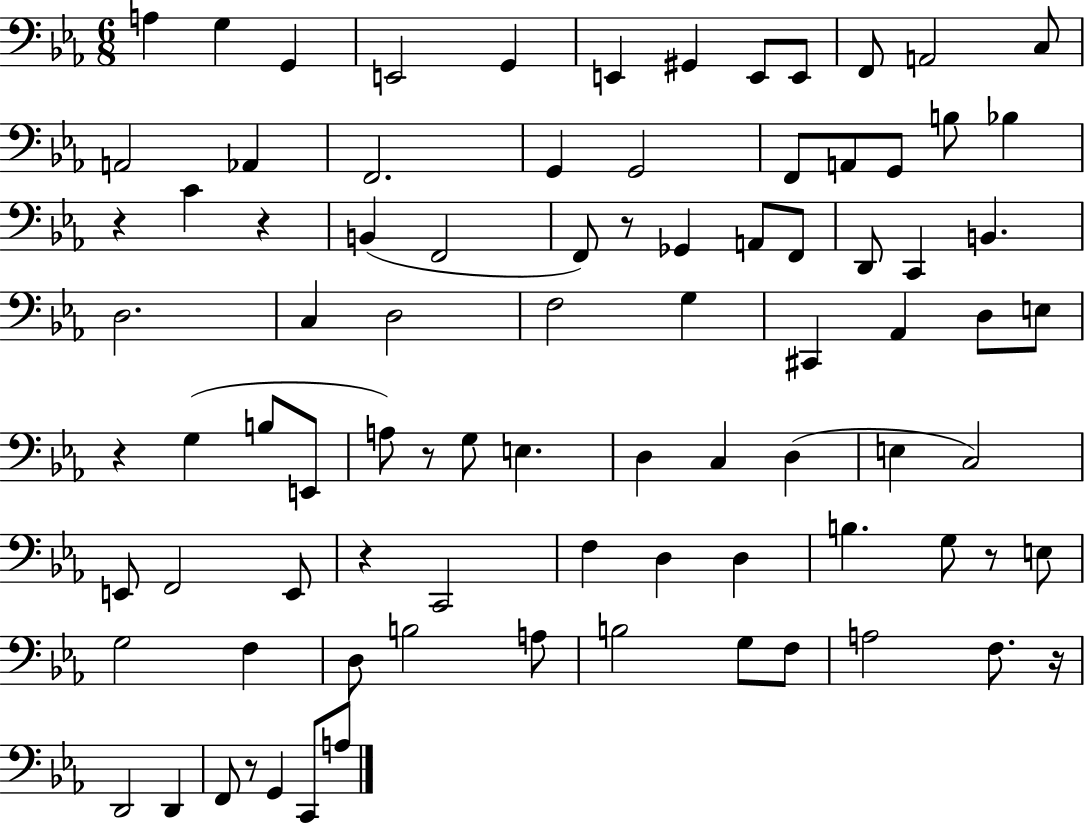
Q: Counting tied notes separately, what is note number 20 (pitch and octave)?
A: G2